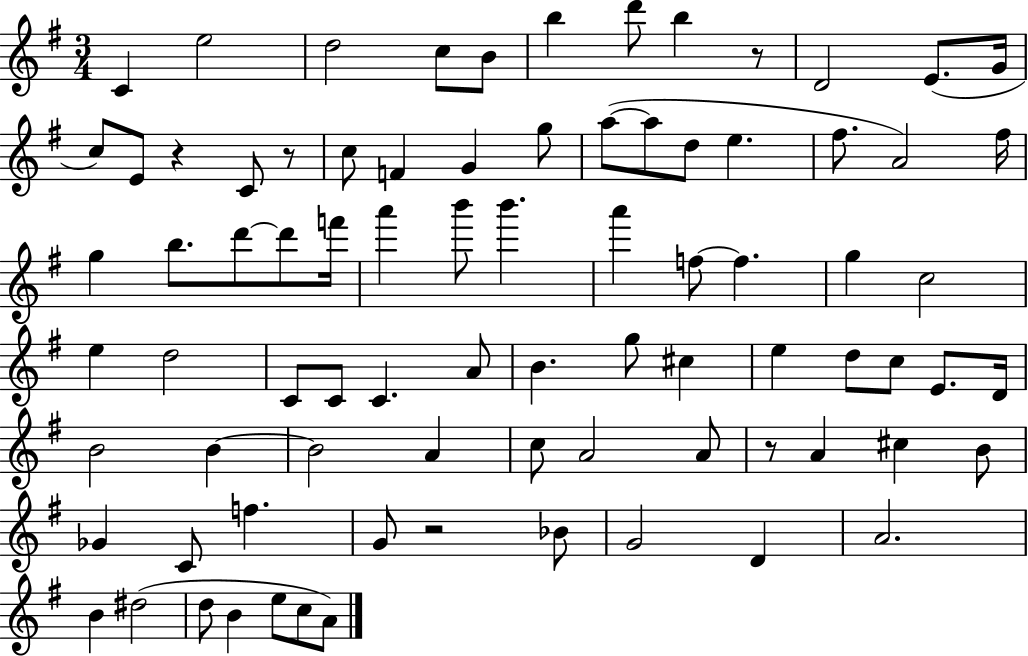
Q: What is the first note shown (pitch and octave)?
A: C4